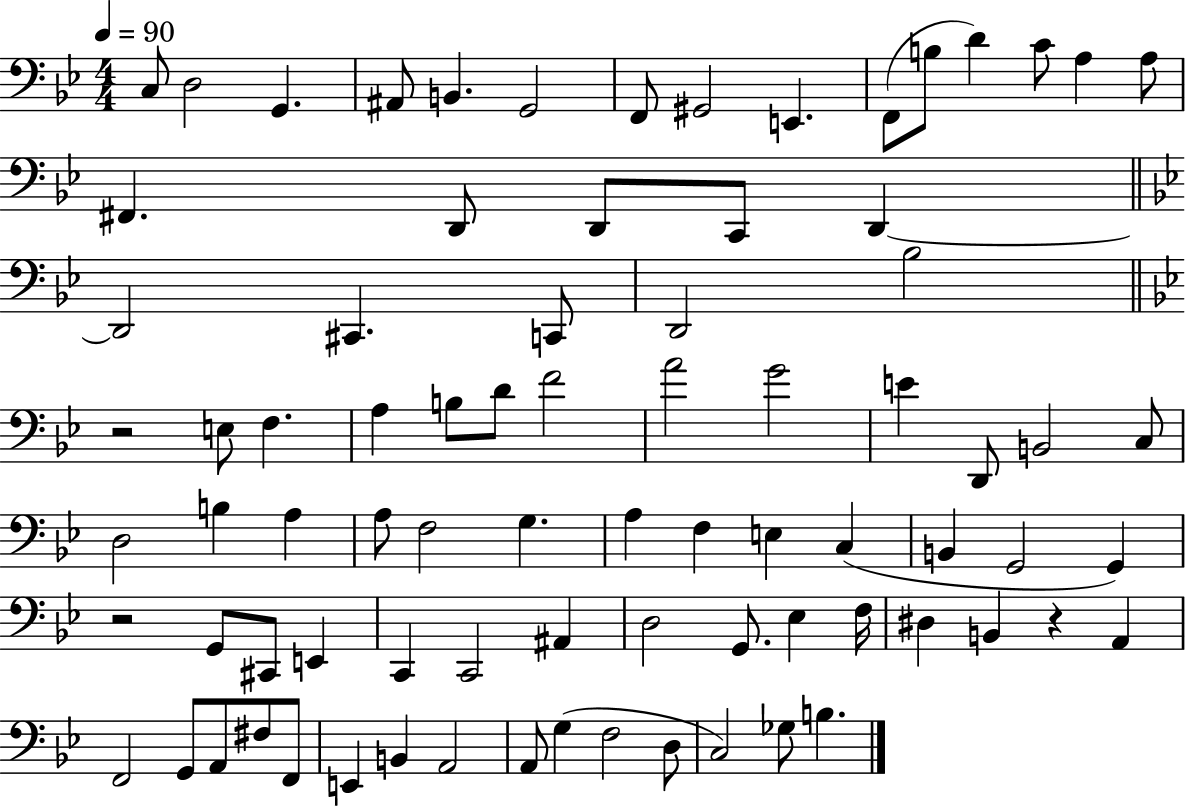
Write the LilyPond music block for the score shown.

{
  \clef bass
  \numericTimeSignature
  \time 4/4
  \key bes \major
  \tempo 4 = 90
  c8 d2 g,4. | ais,8 b,4. g,2 | f,8 gis,2 e,4. | f,8( b8 d'4) c'8 a4 a8 | \break fis,4. d,8 d,8 c,8 d,4~ | \bar "||" \break \key g \minor d,2 cis,4. c,8 | d,2 bes2 | \bar "||" \break \key bes \major r2 e8 f4. | a4 b8 d'8 f'2 | a'2 g'2 | e'4 d,8 b,2 c8 | \break d2 b4 a4 | a8 f2 g4. | a4 f4 e4 c4( | b,4 g,2 g,4) | \break r2 g,8 cis,8 e,4 | c,4 c,2 ais,4 | d2 g,8. ees4 f16 | dis4 b,4 r4 a,4 | \break f,2 g,8 a,8 fis8 f,8 | e,4 b,4 a,2 | a,8 g4( f2 d8 | c2) ges8 b4. | \break \bar "|."
}